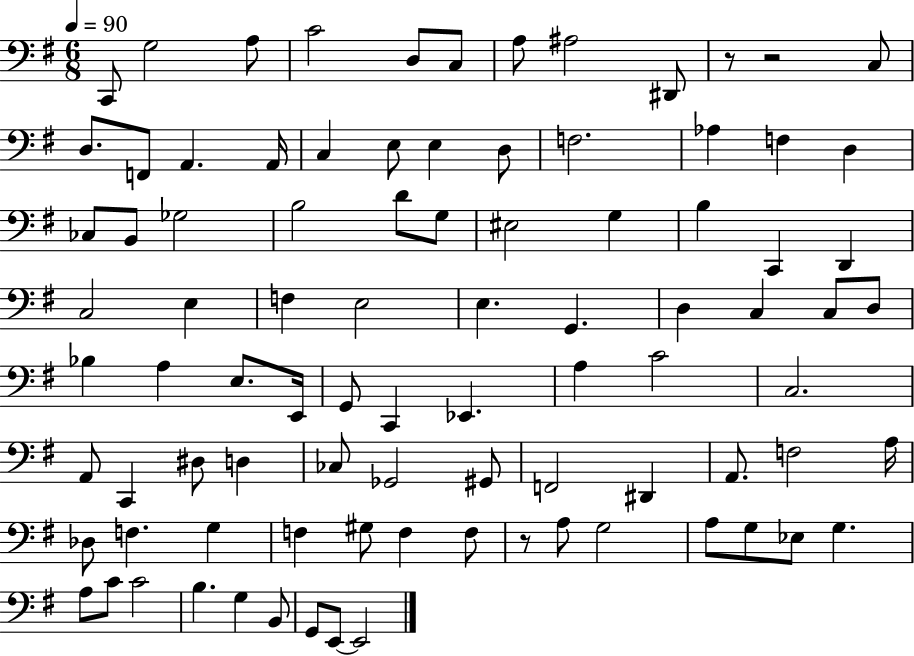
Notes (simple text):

C2/e G3/h A3/e C4/h D3/e C3/e A3/e A#3/h D#2/e R/e R/h C3/e D3/e. F2/e A2/q. A2/s C3/q E3/e E3/q D3/e F3/h. Ab3/q F3/q D3/q Cb3/e B2/e Gb3/h B3/h D4/e G3/e E#3/h G3/q B3/q C2/q D2/q C3/h E3/q F3/q E3/h E3/q. G2/q. D3/q C3/q C3/e D3/e Bb3/q A3/q E3/e. E2/s G2/e C2/q Eb2/q. A3/q C4/h C3/h. A2/e C2/q D#3/e D3/q Cb3/e Gb2/h G#2/e F2/h D#2/q A2/e. F3/h A3/s Db3/e F3/q. G3/q F3/q G#3/e F3/q F3/e R/e A3/e G3/h A3/e G3/e Eb3/e G3/q. A3/e C4/e C4/h B3/q. G3/q B2/e G2/e E2/e E2/h